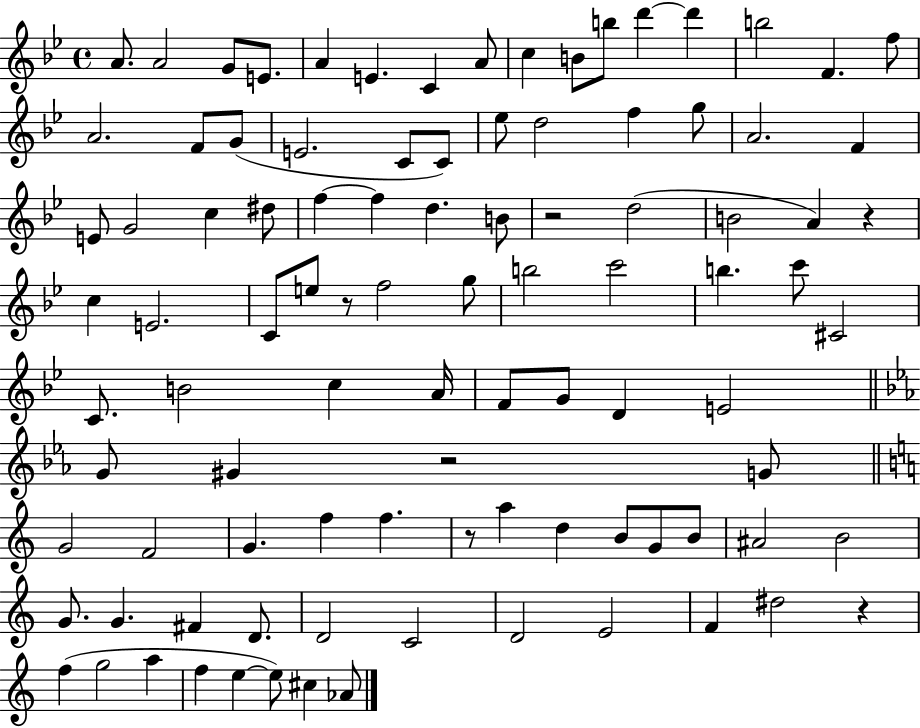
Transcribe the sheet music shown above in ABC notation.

X:1
T:
M:C
L:1/8
K:Bb
A3/2 A4 G =E3/2 | A2 =E3 C2 A | c2 =B =b d'2- d'2 | =b4 F3 f |
A6 F (G | =E6 C C) | e d4 f2 g | A6 F2 |
=E G4 c2 ^d | f2- f2 d3 =B | z4 (d4 | =B4 A2) z2 |
c2 =E6 | C =e z f4 g | =b4 c'4 | =b3 c' ^C4 |
C3/2 =B4 c2 A/2 | F G D2 =E4 ||
K:Eb
G ^G2 z4 =G ||
K:Am
G4 F4 | G3 f2 f3 | z a2 d2 B G B | ^A4 B4 |
G3/2 G3 ^F2 D3/2 | D4 C4 | D4 E4 | F2 ^d4 z2 |
(f2 g4 a2 | f2 e2- e) ^c2 _A |]